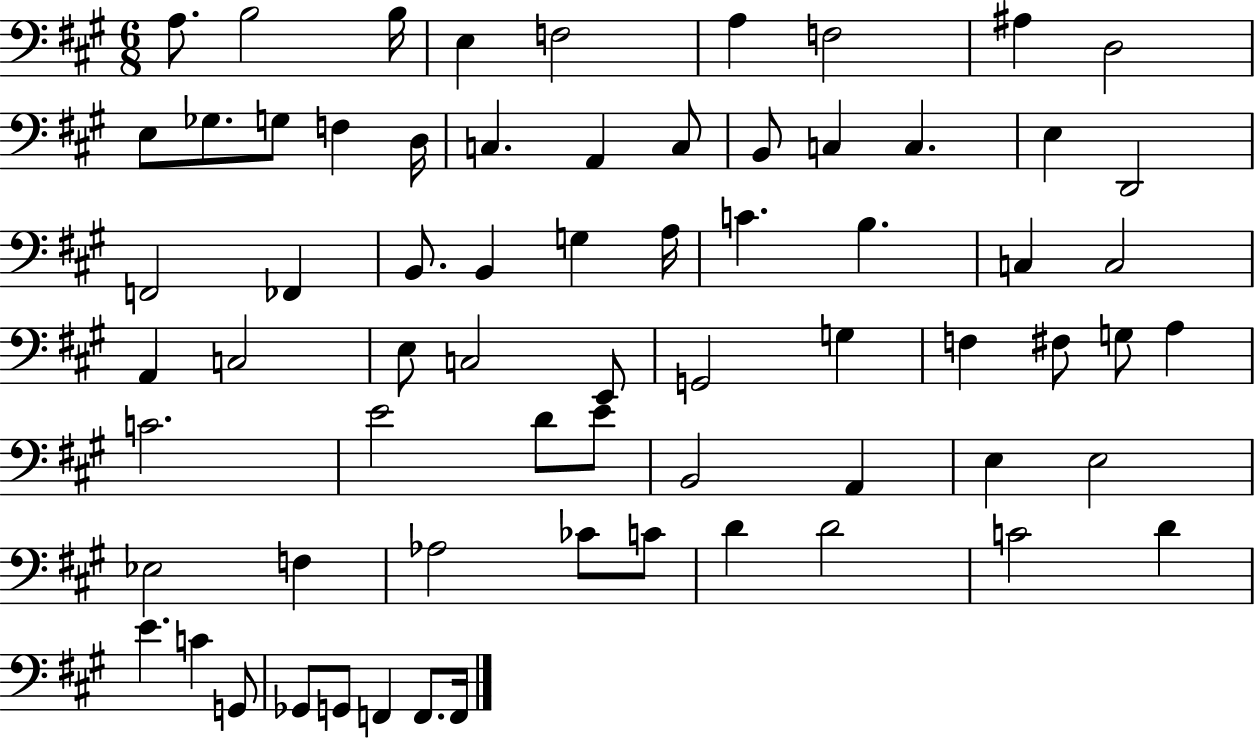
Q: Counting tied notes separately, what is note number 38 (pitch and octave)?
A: G2